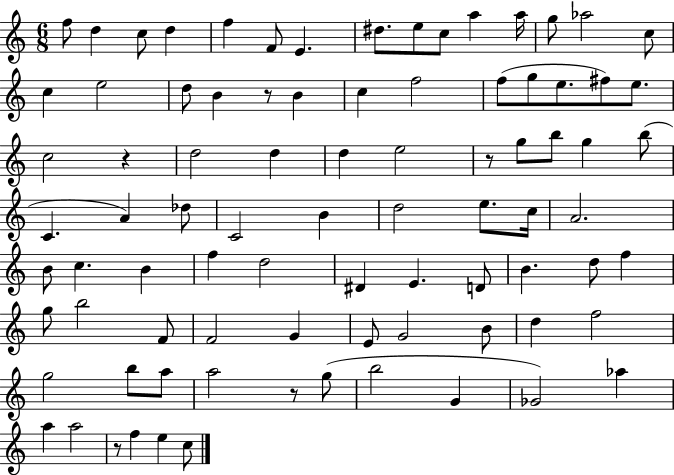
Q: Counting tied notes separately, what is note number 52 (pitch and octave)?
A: E4